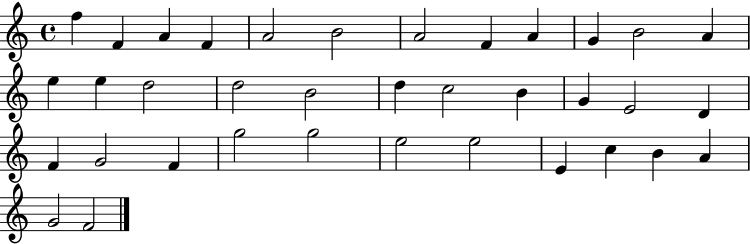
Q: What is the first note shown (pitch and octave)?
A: F5